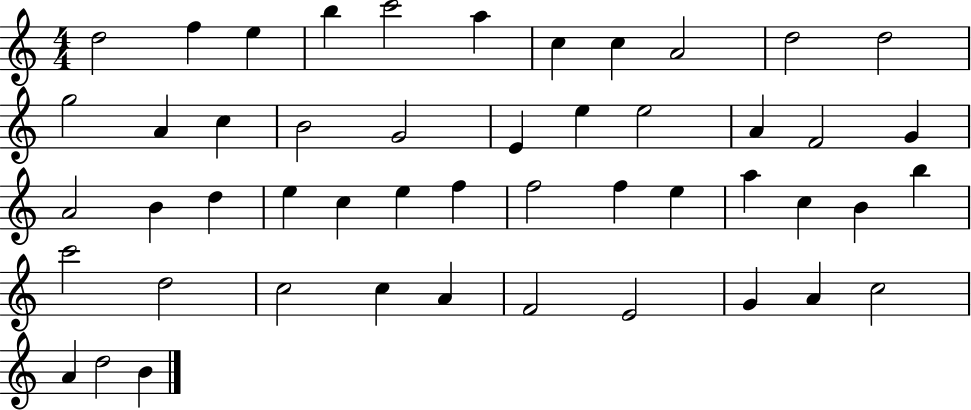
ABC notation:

X:1
T:
M:4/4
L:1/8
K:C
d4 f2 e2 | b2 c'4 a2 | c2 c2 A4 | d4 d4 |
g4 A2 c2 | B4 G4 | E2 e2 e4 | A2 F4 G2 |
A4 B2 d2 | e2 c2 e2 f2 | f4 f2 e2 | a2 c2 B2 b2 |
c'4 d4 | c4 c2 A2 | F4 E4 | G2 A2 c4 |
A2 d4 B2 |]